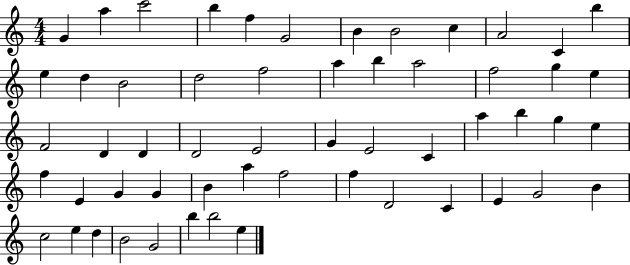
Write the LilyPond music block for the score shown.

{
  \clef treble
  \numericTimeSignature
  \time 4/4
  \key c \major
  g'4 a''4 c'''2 | b''4 f''4 g'2 | b'4 b'2 c''4 | a'2 c'4 b''4 | \break e''4 d''4 b'2 | d''2 f''2 | a''4 b''4 a''2 | f''2 g''4 e''4 | \break f'2 d'4 d'4 | d'2 e'2 | g'4 e'2 c'4 | a''4 b''4 g''4 e''4 | \break f''4 e'4 g'4 g'4 | b'4 a''4 f''2 | f''4 d'2 c'4 | e'4 g'2 b'4 | \break c''2 e''4 d''4 | b'2 g'2 | b''4 b''2 e''4 | \bar "|."
}